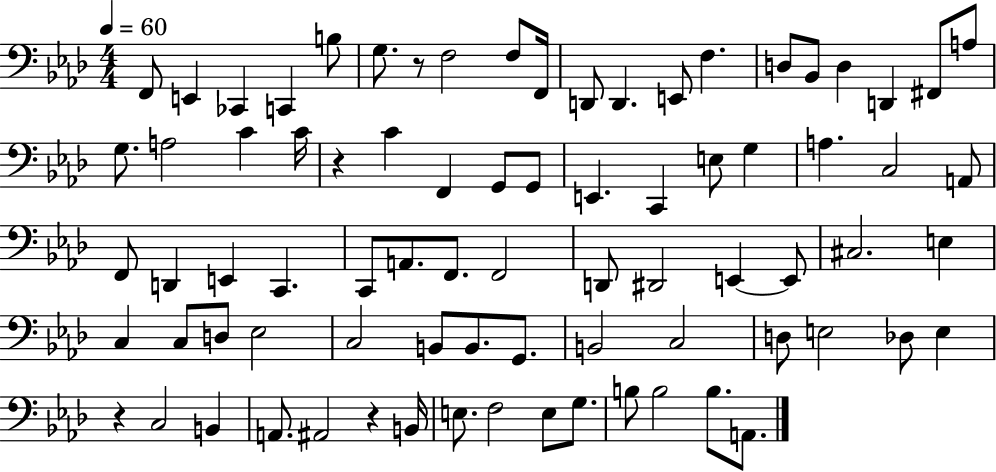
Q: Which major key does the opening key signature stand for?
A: Ab major